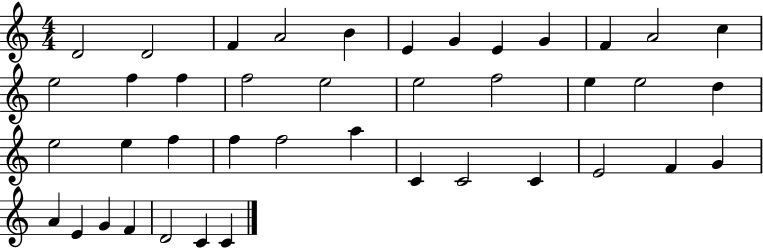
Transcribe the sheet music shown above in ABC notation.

X:1
T:
M:4/4
L:1/8
K:C
D4 D4 | F2 A4 B2 | E2 G2 E2 G2 | F2 A4 c2 |
e4 f2 f2 | f4 e4 | e4 f4 | e2 e4 d2 |
e4 e2 f2 | f2 f4 a2 | C2 C4 C2 | E4 F2 G2 |
A2 E2 G2 F2 | D4 C2 C2 |]